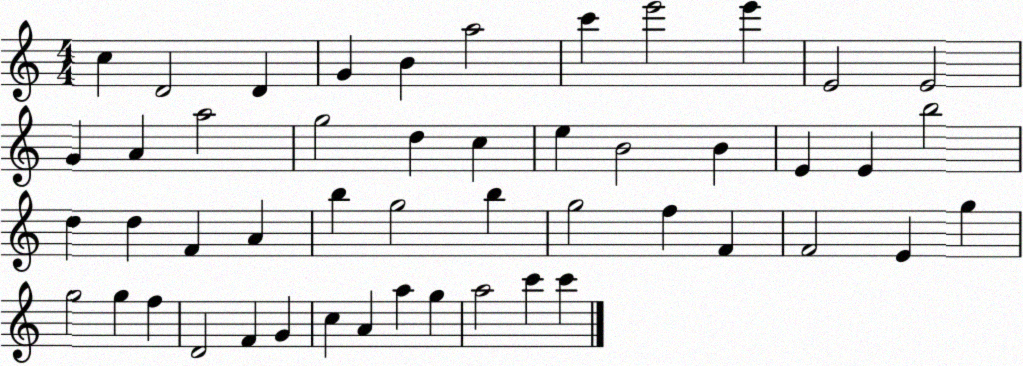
X:1
T:
M:4/4
L:1/8
K:C
c2 D4 D2 | G2 B2 a4 | c'2 e'4 e'2 | E4 E4 |
G2 A2 a4 | g4 d2 c2 | e2 B4 B2 | E2 E2 b4 |
d2 d2 F2 A2 | b2 g4 b2 | g4 f2 F2 | F4 E2 g2 |
g4 g2 f2 | D4 F2 G2 | c2 A2 a2 g2 | a4 c'2 c'2 |]